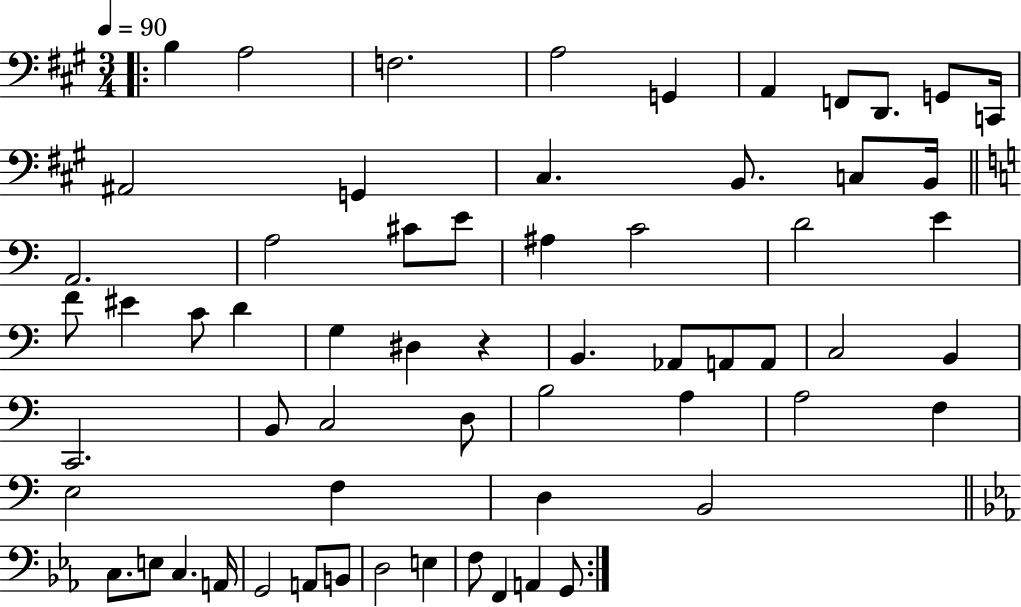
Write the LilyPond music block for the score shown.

{
  \clef bass
  \numericTimeSignature
  \time 3/4
  \key a \major
  \tempo 4 = 90
  \repeat volta 2 { \bar ".|:" b4 a2 | f2. | a2 g,4 | a,4 f,8 d,8. g,8 c,16 | \break ais,2 g,4 | cis4. b,8. c8 b,16 | \bar "||" \break \key a \minor a,2. | a2 cis'8 e'8 | ais4 c'2 | d'2 e'4 | \break f'8 eis'4 c'8 d'4 | g4 dis4 r4 | b,4. aes,8 a,8 a,8 | c2 b,4 | \break c,2. | b,8 c2 d8 | b2 a4 | a2 f4 | \break e2 f4 | d4 b,2 | \bar "||" \break \key c \minor c8. e8 c4. a,16 | g,2 a,8 b,8 | d2 e4 | f8 f,4 a,4 g,8 | \break }
}